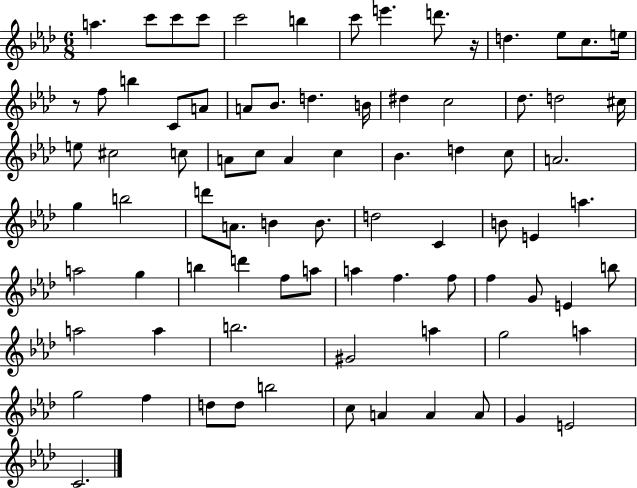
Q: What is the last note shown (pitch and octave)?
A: C4